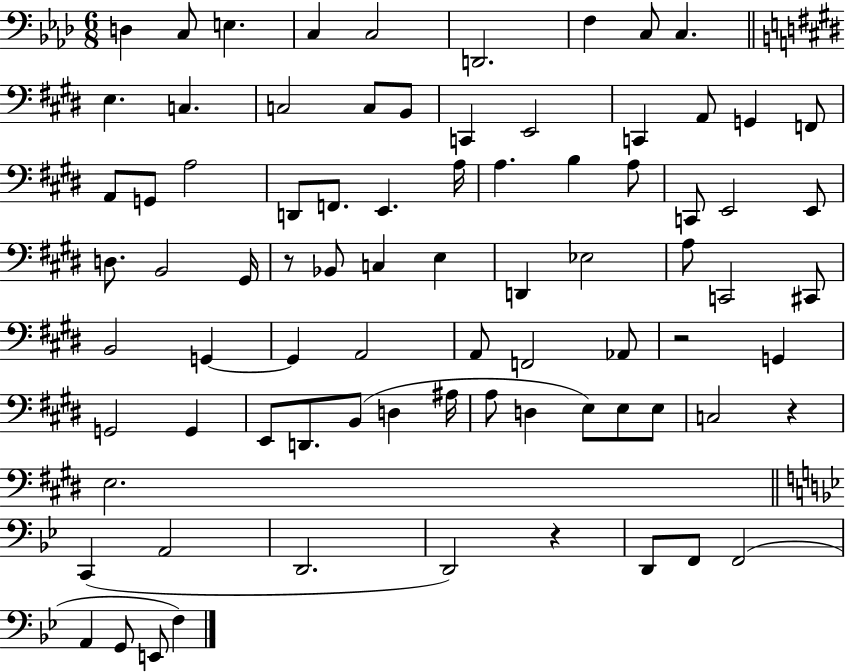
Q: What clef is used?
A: bass